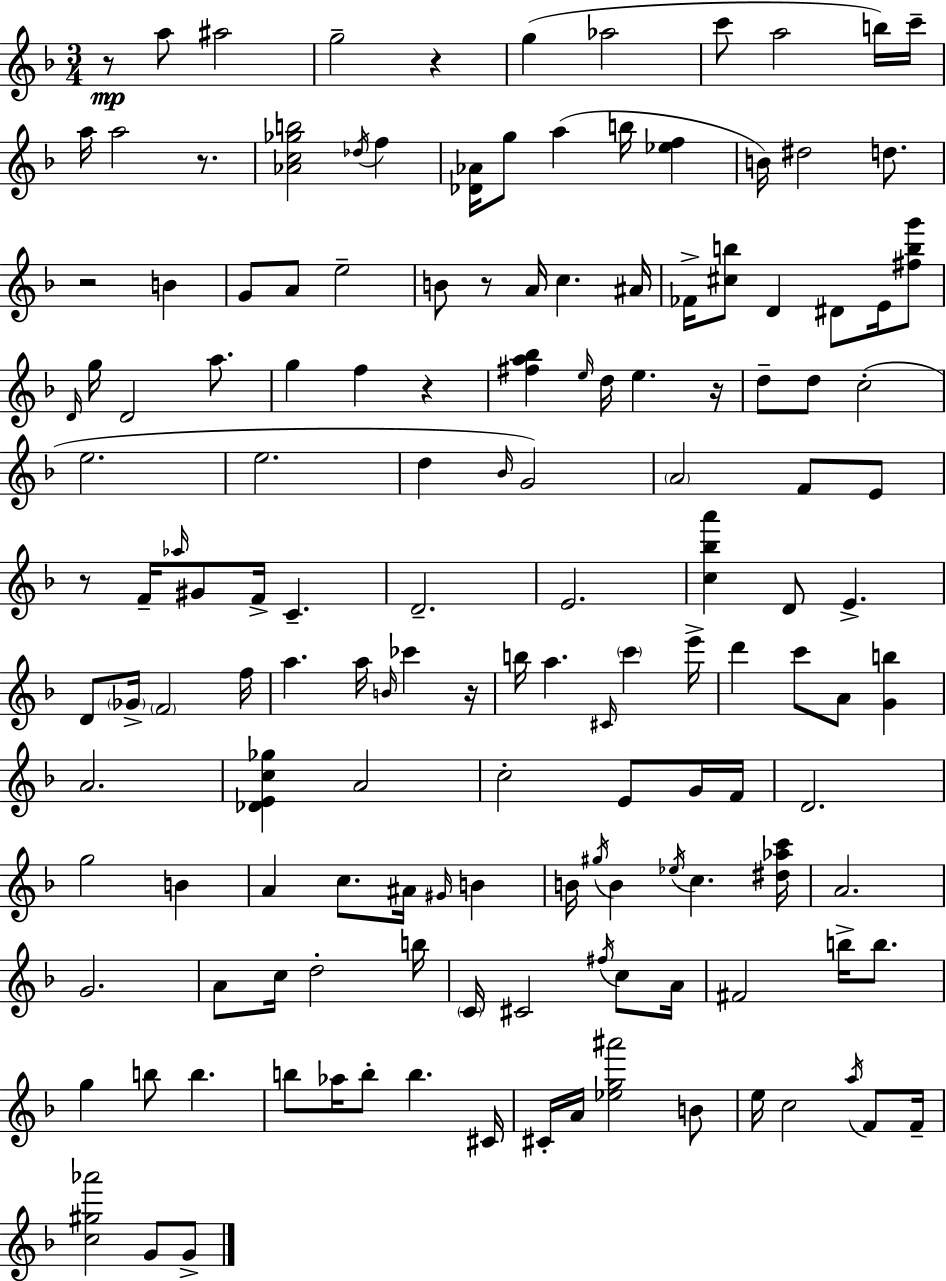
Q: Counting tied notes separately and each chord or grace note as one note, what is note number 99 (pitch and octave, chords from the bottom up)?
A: B4